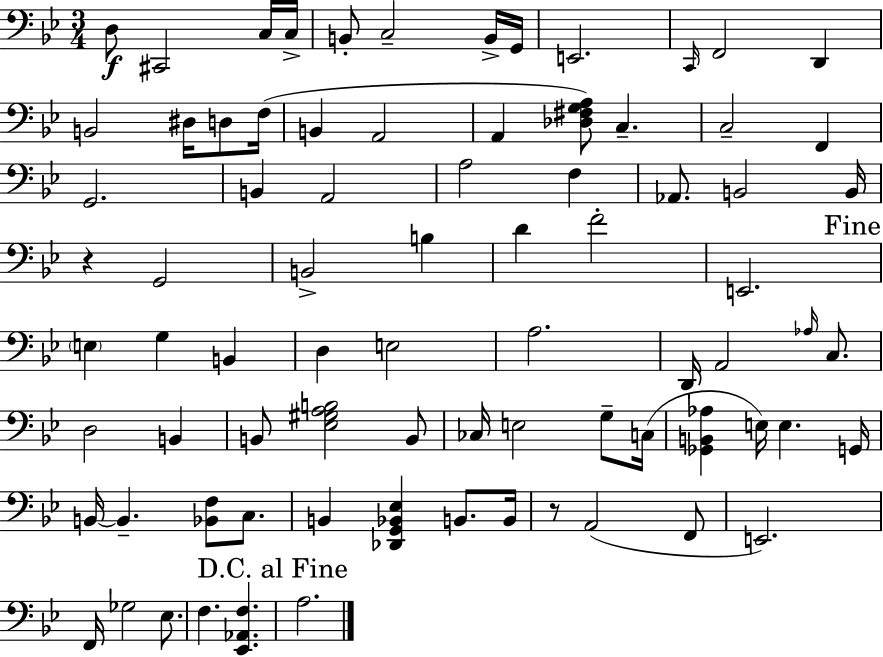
X:1
T:
M:3/4
L:1/8
K:Gm clef=bass
!f!D, ^C,,4 =C,/2 !accent!=C,/2 | .=B,, !tenuto!C,4 !accent!=B,,/2 G,,/2 | =E,,6 | {C,,/2} F,,4 D,,2 |
=B,,4 ^D,/2 =D, (F,/2 | =B,,2 A,,4 | A,,2 [_D,^F,G,A,]) !tenuto!C,3 | !tenuto!C,4 F,,2 |
G,,6 | =B,,2 A,,4 | A,4 F,2 | _A,,3/2 =B,,4 =B,,/2 |
z2 G,,4 | !accent!=B,,4 =B,2 | D2 .F4 | =E,,6 "^Fine"|
=E,2 G,2 =B,,2 | D,2 =E,4 | A,6 | D,,/2 A,,4 {_A,/2} C,3/2 |
D,4 =B,,2 | =B,, [E,^G,A,=B,]4 =B,, | _C,/2 =E,4 !tenuto!G, (=C,/2 | [_G,,=B,,_A,]2 =E,/2) =E,3 =G,,/2 |
=B,,/2- !tenuto!=B,,3 [_B,,F,] C,3/2 | =B,,2 [_D,,G,,_B,,E,]2 =B,,3/2 =B,,/2 | z (A,,4 F,, | =E,,6) |
F,,/2 _G,4 E,3/2 | F,3 [E,,_A,,F,]3 | A,6 "^D.C. al Fine"|]